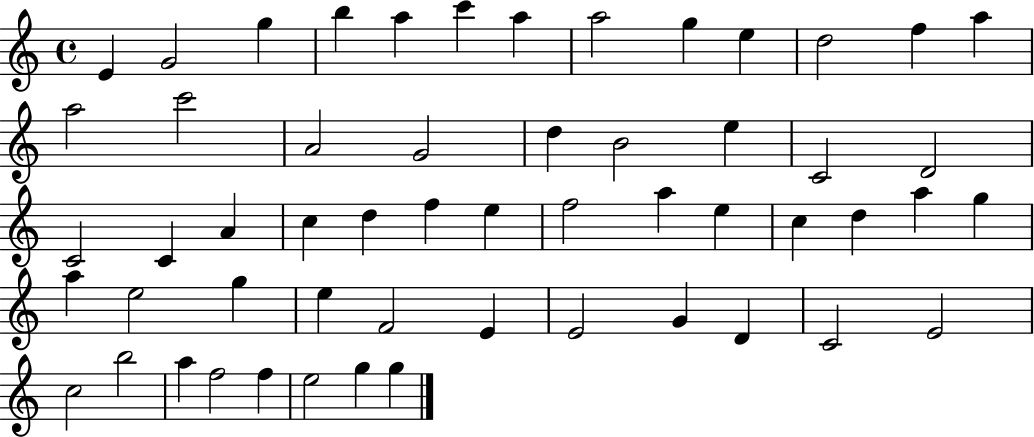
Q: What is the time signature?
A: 4/4